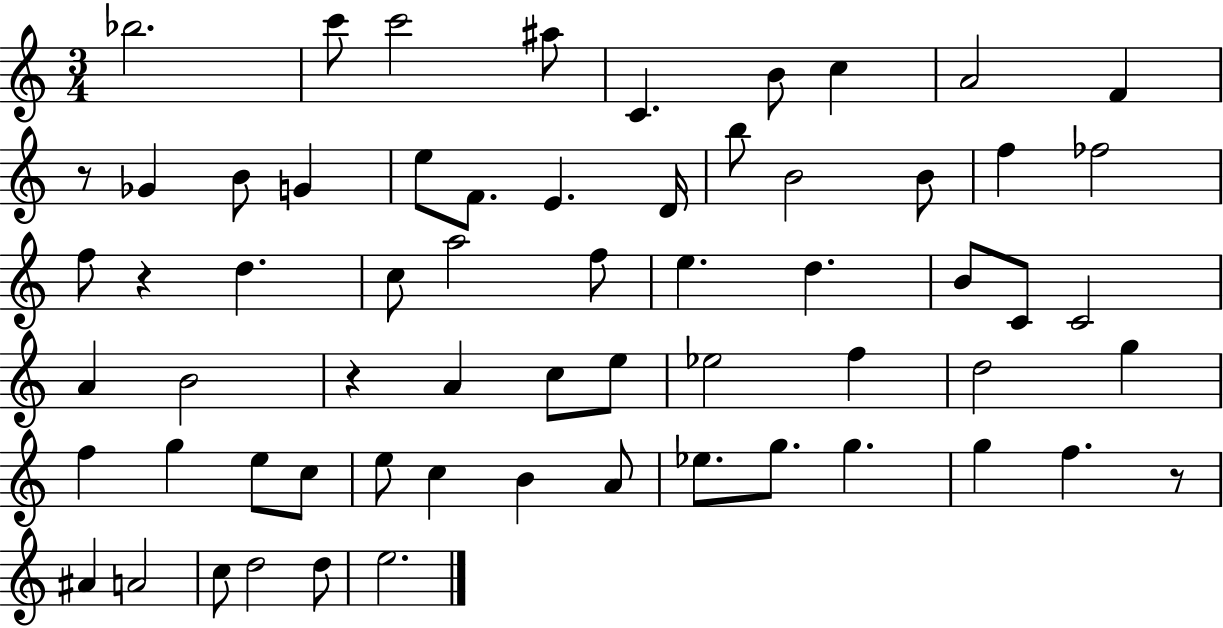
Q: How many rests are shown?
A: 4